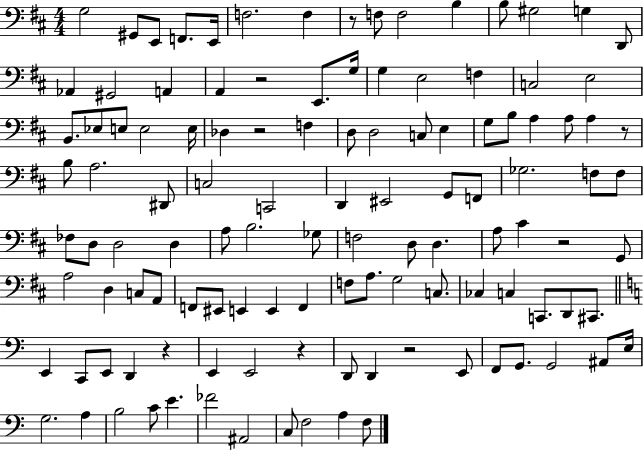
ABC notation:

X:1
T:
M:4/4
L:1/8
K:D clef=bass
G,4 ^G,, E,, =F,,3/2 E,,/2 | =F,6 =F,2 | z =F, =F,4 B,2 | B, ^G,4 =G,2 D,, |
_A,,2 ^G,,4 =A,,2 | A,,2 z4 E,,3/2 G,/2 | G,2 E,4 =F,2 | =C,4 E,4 |
B,,3/2 _E, =E, =E,4 =E,/2 | _D,2 z4 =F,2 | D, D,4 =C, E,2 | G, B, A,2 A, A,2 z |
B, A,6 ^D,, | =C,4 =C,,4 | D,,2 ^E,,4 G,, =F,, | _G,6 =F, =F, |
_F, D, D,4 D,2 | A, B,6 _G, | =F,4 D, D,3 | A, C2 z4 G,, |
A,4 D,2 =C, A,, | =F,, ^E,, =E,,2 =E,,2 =F,,2 | =F, A,3/2 G,4 =C,3/2 | _C,2 =C,2 =C,,3/2 D,, ^C,,3/2 ||
K:C clef=bass
E,,2 C,, E,, D,,2 z2 | E,,2 E,,4 z2 | D,, D,,2 z4 E,, | F,, G,,3/2 G,,4 ^A,, E,/2 |
G,6 A,2 | B,4 C E3 | _F4 ^A,,4 | C, F,4 A,2 F, |]